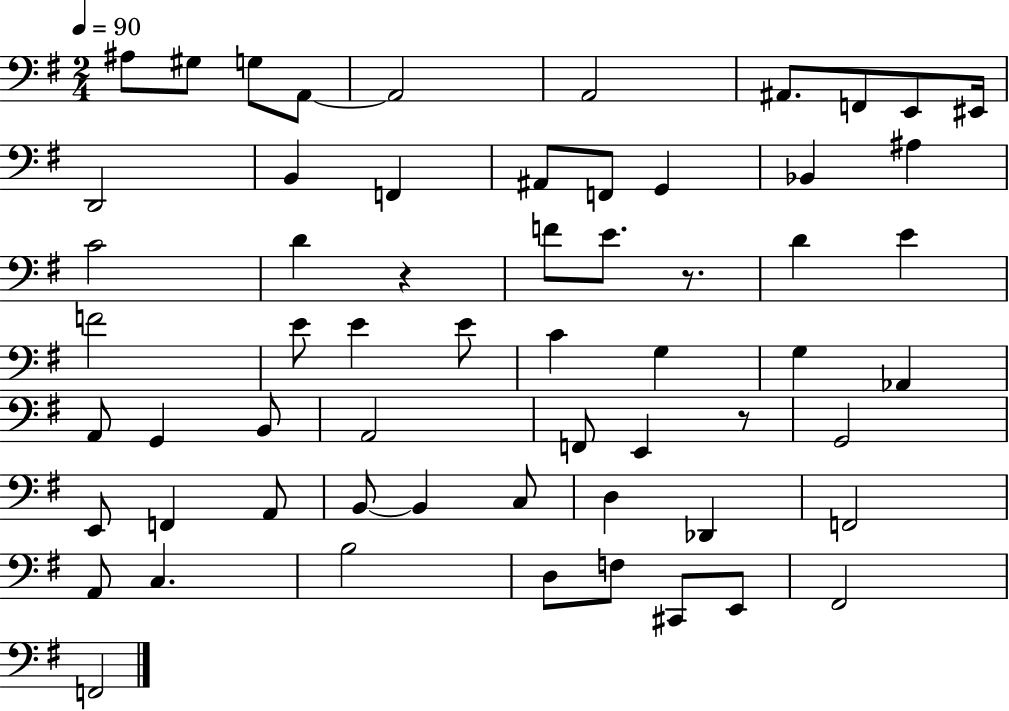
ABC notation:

X:1
T:
M:2/4
L:1/8
Q:1/4=90
K:G clef=bass
^A, ^G, =G, =A,,- | A,,4 | A,,4 | ^A,,3/2 =F,, E,, ^E,,/2 |
D,,4 | B,,2 =F,,2 | ^A,, =F,, G,,2 | _B,,2 ^A,2 |
C4 | D2 z2 | =F E3/2 z3/2 | D2 E2 |
=F4 | E E2 E | C2 G,2 | G,2 _A,,2 |
A,, G,,2 B,, | A,,4 | =F,, E,,2 z | G,,4 |
E,, =F,,2 A,, | B,,- B,,2 C, | D,2 _D,,2 | =F,,4 |
A,, C,3 | B,4 | D, =F, ^C,, E,, | F,,4 |
=F,,4 |]